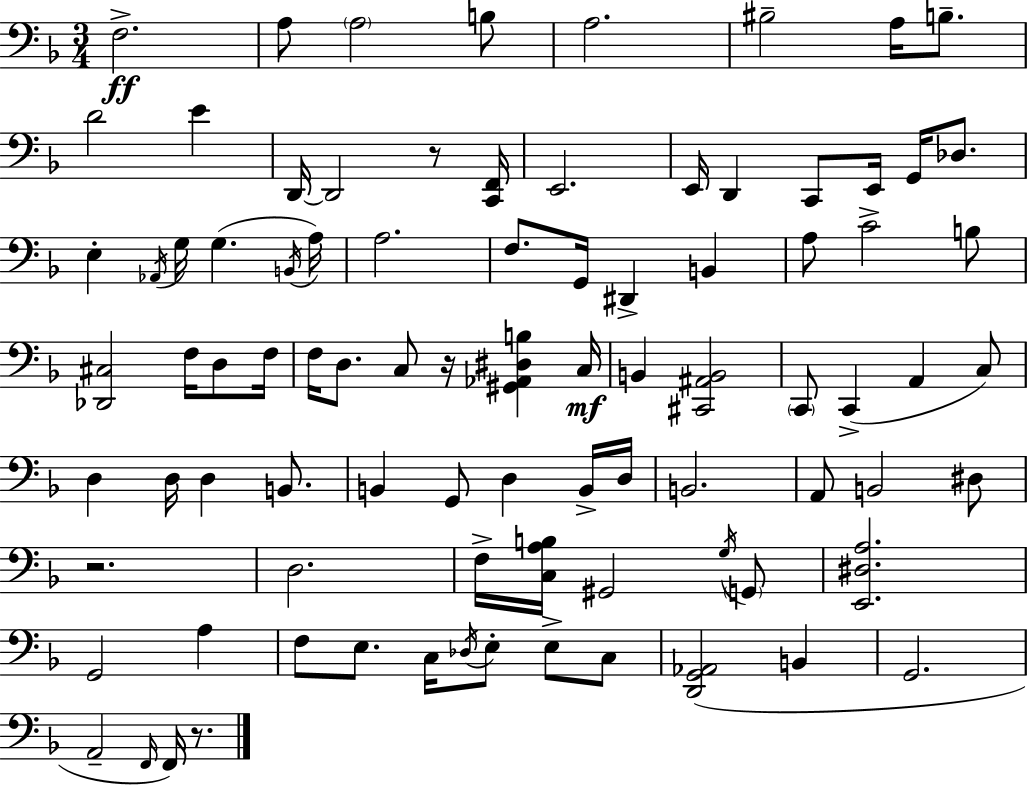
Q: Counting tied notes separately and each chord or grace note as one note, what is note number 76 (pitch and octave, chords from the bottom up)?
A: E3